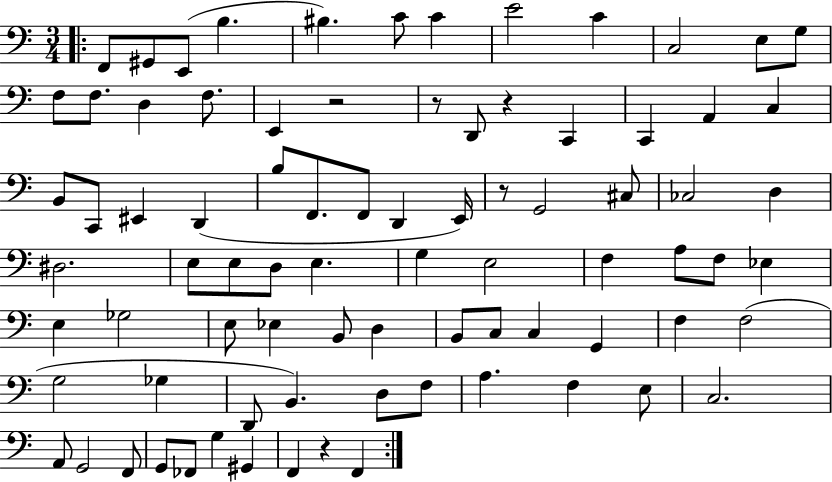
F2/e G#2/e E2/e B3/q. B#3/q. C4/e C4/q E4/h C4/q C3/h E3/e G3/e F3/e F3/e. D3/q F3/e. E2/q R/h R/e D2/e R/q C2/q C2/q A2/q C3/q B2/e C2/e E#2/q D2/q B3/e F2/e. F2/e D2/q E2/s R/e G2/h C#3/e Cb3/h D3/q D#3/h. E3/e E3/e D3/e E3/q. G3/q E3/h F3/q A3/e F3/e Eb3/q E3/q Gb3/h E3/e Eb3/q B2/e D3/q B2/e C3/e C3/q G2/q F3/q F3/h G3/h Gb3/q D2/e B2/q. D3/e F3/e A3/q. F3/q E3/e C3/h. A2/e G2/h F2/e G2/e Fb2/e G3/q G#2/q F2/q R/q F2/q